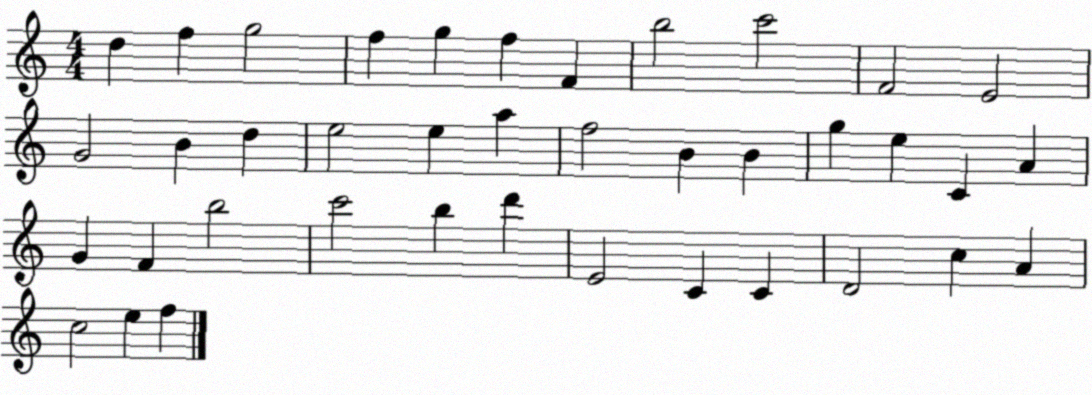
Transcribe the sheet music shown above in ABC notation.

X:1
T:
M:4/4
L:1/8
K:C
d2 f2 g4 | f2 g2 f2 F2 | b4 c'4 | F4 E4 |
G4 B2 d2 | e4 e2 a2 | f4 B2 B2 | g2 e2 C2 A2 |
G2 F2 b4 | c'4 b2 d'2 | E4 C2 C2 | D4 c2 A2 |
c4 e2 f2 |]